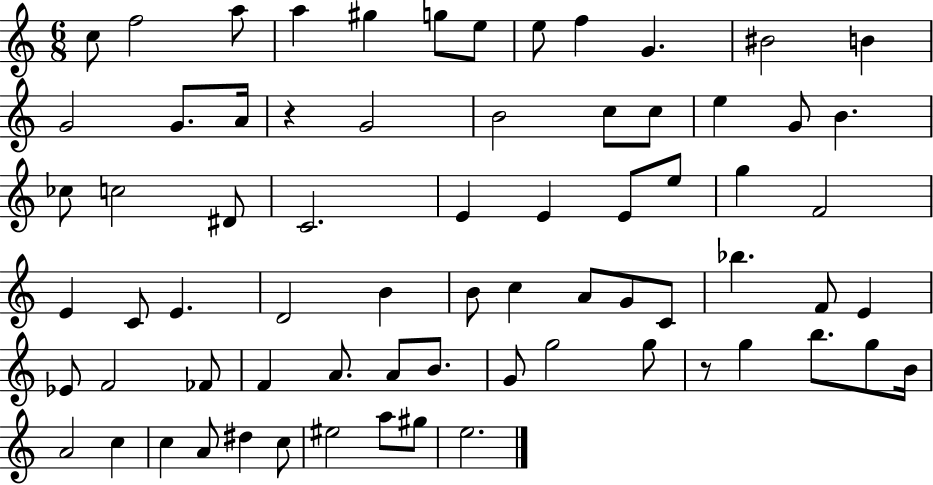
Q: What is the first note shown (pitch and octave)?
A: C5